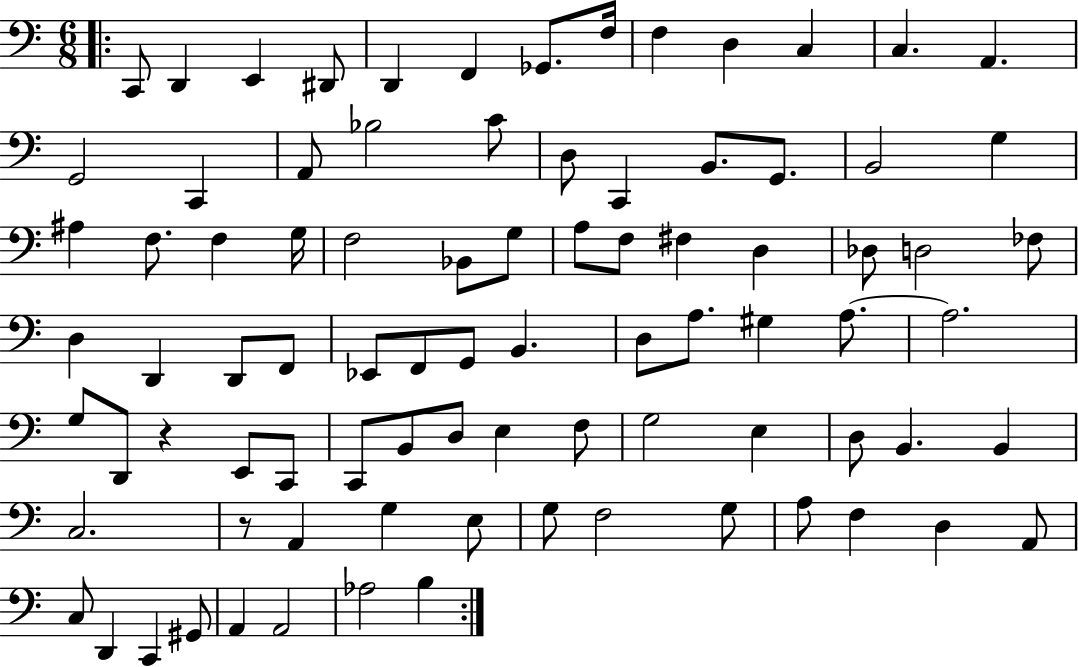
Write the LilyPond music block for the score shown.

{
  \clef bass
  \numericTimeSignature
  \time 6/8
  \key c \major
  \repeat volta 2 { \bar ".|:" c,8 d,4 e,4 dis,8 | d,4 f,4 ges,8. f16 | f4 d4 c4 | c4. a,4. | \break g,2 c,4 | a,8 bes2 c'8 | d8 c,4 b,8. g,8. | b,2 g4 | \break ais4 f8. f4 g16 | f2 bes,8 g8 | a8 f8 fis4 d4 | des8 d2 fes8 | \break d4 d,4 d,8 f,8 | ees,8 f,8 g,8 b,4. | d8 a8. gis4 a8.~ | a2. | \break g8 d,8 r4 e,8 c,8 | c,8 b,8 d8 e4 f8 | g2 e4 | d8 b,4. b,4 | \break c2. | r8 a,4 g4 e8 | g8 f2 g8 | a8 f4 d4 a,8 | \break c8 d,4 c,4 gis,8 | a,4 a,2 | aes2 b4 | }
}